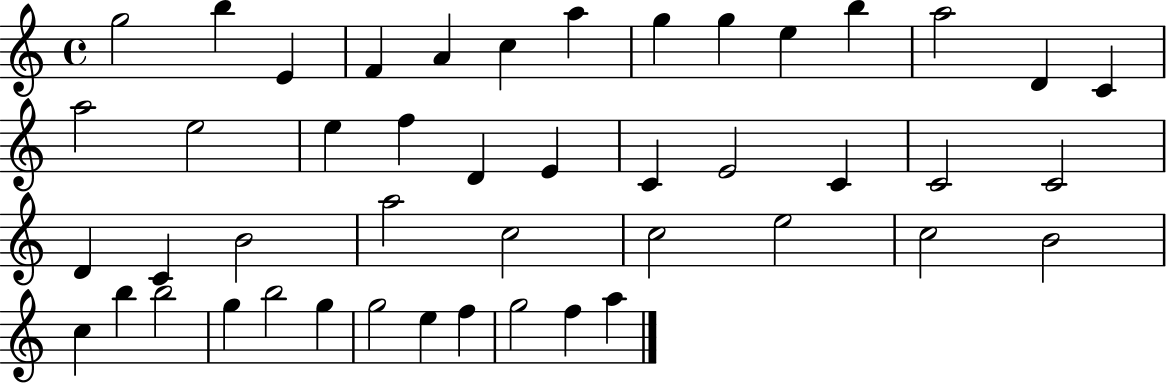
{
  \clef treble
  \time 4/4
  \defaultTimeSignature
  \key c \major
  g''2 b''4 e'4 | f'4 a'4 c''4 a''4 | g''4 g''4 e''4 b''4 | a''2 d'4 c'4 | \break a''2 e''2 | e''4 f''4 d'4 e'4 | c'4 e'2 c'4 | c'2 c'2 | \break d'4 c'4 b'2 | a''2 c''2 | c''2 e''2 | c''2 b'2 | \break c''4 b''4 b''2 | g''4 b''2 g''4 | g''2 e''4 f''4 | g''2 f''4 a''4 | \break \bar "|."
}